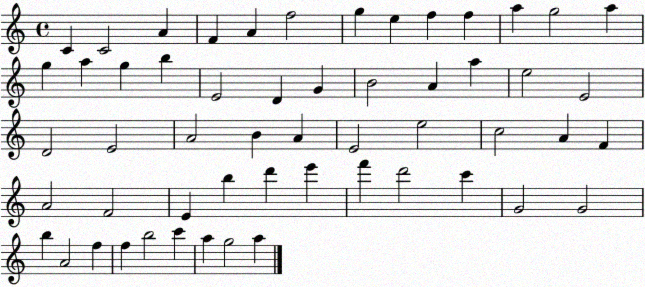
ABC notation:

X:1
T:
M:C
L:1/8
K:C
C2 C4 A2 | F2 A2 f4 | g2 e2 f2 f2 | a2 g4 a2 |
g2 a2 g2 b2 | E4 D2 G2 | B4 A2 a2 | e4 E4 |
D4 E4 | A4 B2 A2 | E4 e4 | c4 A2 F2 |
A4 F4 | E2 b2 d'2 e'2 | f'2 d'4 c'2 | G4 G4 |
b2 A4 f2 | f2 b4 c'2 | a2 g4 a2 |]